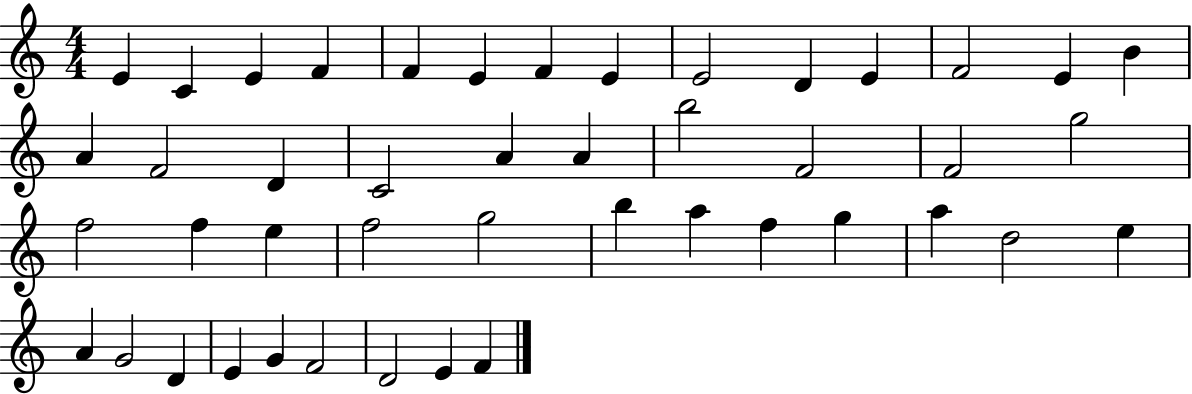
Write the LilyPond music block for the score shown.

{
  \clef treble
  \numericTimeSignature
  \time 4/4
  \key c \major
  e'4 c'4 e'4 f'4 | f'4 e'4 f'4 e'4 | e'2 d'4 e'4 | f'2 e'4 b'4 | \break a'4 f'2 d'4 | c'2 a'4 a'4 | b''2 f'2 | f'2 g''2 | \break f''2 f''4 e''4 | f''2 g''2 | b''4 a''4 f''4 g''4 | a''4 d''2 e''4 | \break a'4 g'2 d'4 | e'4 g'4 f'2 | d'2 e'4 f'4 | \bar "|."
}